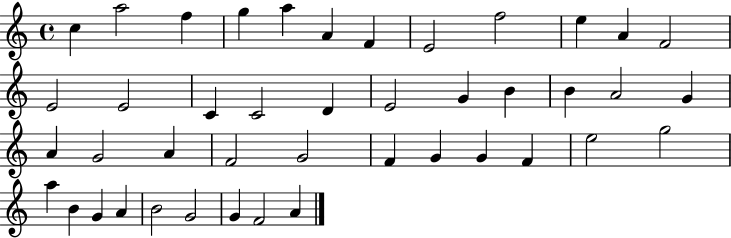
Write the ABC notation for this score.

X:1
T:
M:C
L:1/8
K:C
c2 a4 f2 | g2 a2 A2 F2 | E4 f4 | e2 A2 F4 |
E4 E4 | C2 C4 D2 | E4 G2 B2 | B2 A4 G2 |
A2 G4 A2 | F4 G4 | F2 G2 G2 F2 | e4 g4 |
a2 B2 G2 A2 | B4 G4 | G2 F4 A2 |]